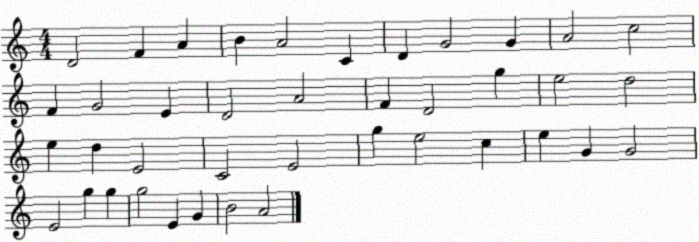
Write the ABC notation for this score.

X:1
T:
M:4/4
L:1/8
K:C
D4 F2 A2 | B2 A4 C2 | D2 G4 G2 | A4 c4 |
F2 G4 E2 | D4 A4 | F2 D4 g2 | e4 d4 |
e2 d2 E4 | C4 E4 | g2 e4 c2 | e2 G2 G4 |
E4 g2 g2 | g4 E2 G2 | B4 A4 |]